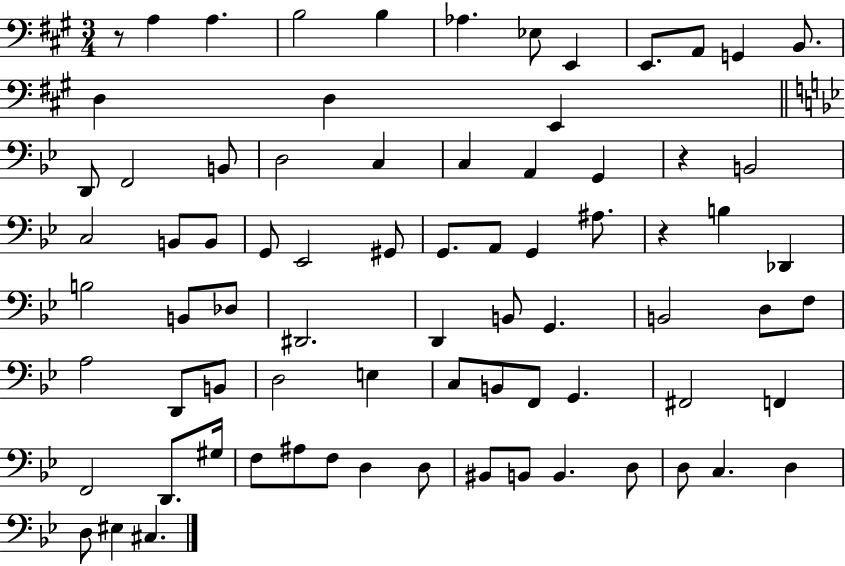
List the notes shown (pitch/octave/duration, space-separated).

R/e A3/q A3/q. B3/h B3/q Ab3/q. Eb3/e E2/q E2/e. A2/e G2/q B2/e. D3/q D3/q E2/q D2/e F2/h B2/e D3/h C3/q C3/q A2/q G2/q R/q B2/h C3/h B2/e B2/e G2/e Eb2/h G#2/e G2/e. A2/e G2/q A#3/e. R/q B3/q Db2/q B3/h B2/e Db3/e D#2/h. D2/q B2/e G2/q. B2/h D3/e F3/e A3/h D2/e B2/e D3/h E3/q C3/e B2/e F2/e G2/q. F#2/h F2/q F2/h D2/e. G#3/s F3/e A#3/e F3/e D3/q D3/e B#2/e B2/e B2/q. D3/e D3/e C3/q. D3/q D3/e E#3/q C#3/q.